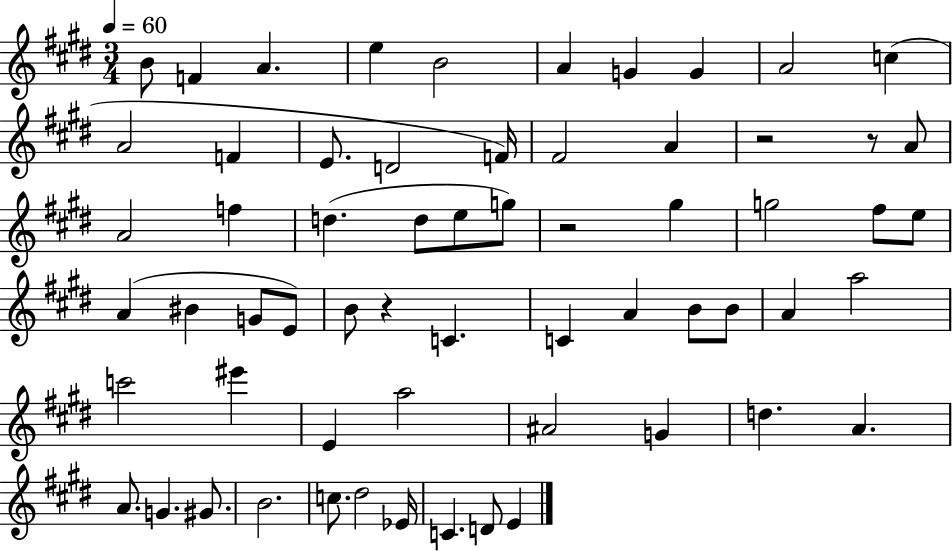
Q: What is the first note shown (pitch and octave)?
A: B4